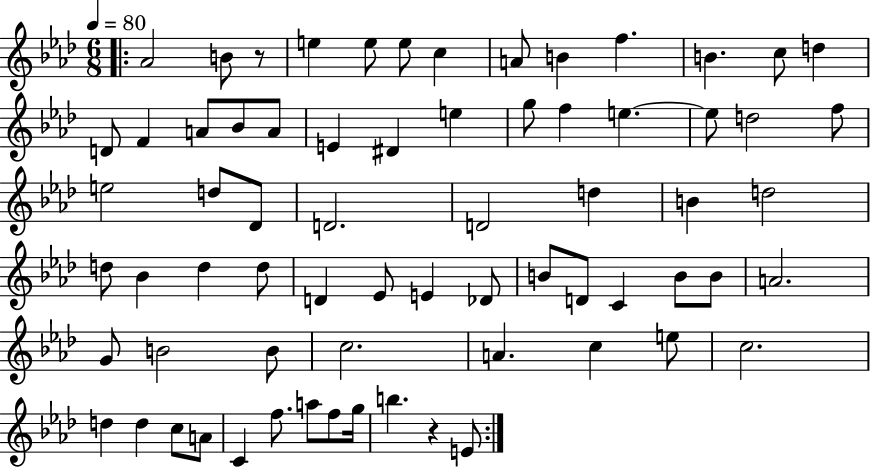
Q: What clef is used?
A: treble